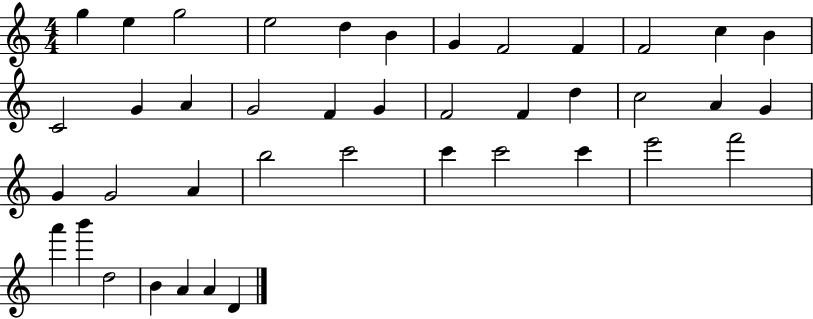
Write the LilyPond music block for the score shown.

{
  \clef treble
  \numericTimeSignature
  \time 4/4
  \key c \major
  g''4 e''4 g''2 | e''2 d''4 b'4 | g'4 f'2 f'4 | f'2 c''4 b'4 | \break c'2 g'4 a'4 | g'2 f'4 g'4 | f'2 f'4 d''4 | c''2 a'4 g'4 | \break g'4 g'2 a'4 | b''2 c'''2 | c'''4 c'''2 c'''4 | e'''2 f'''2 | \break a'''4 b'''4 d''2 | b'4 a'4 a'4 d'4 | \bar "|."
}